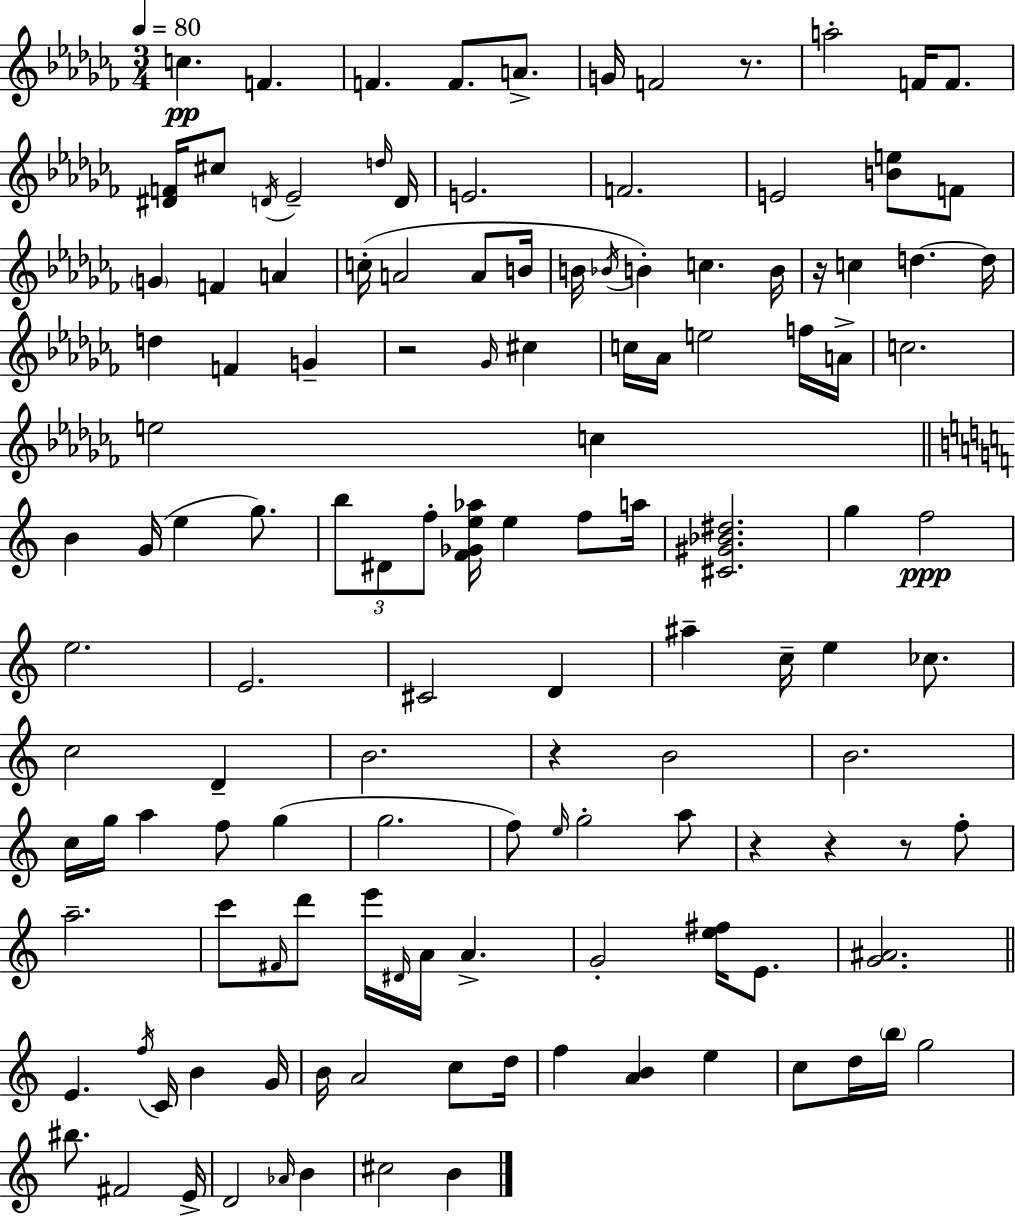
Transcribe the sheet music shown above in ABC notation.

X:1
T:
M:3/4
L:1/8
Q:1/4=80
K:Abm
!pp!=c3 =F3 | =F3 =F3/2 !accent!=A3/2 | =G/2 =F4 z3/2 | .=a4 =F/2 =F3/2 |
[^D=F]/2 ^c {/=D/2} !tenuto!E4 {=d/2} =D/2 | =E6 | =F6 | =E4 [=B=e] =F |
=G2 =F2 =A2 | (.=c/2 =A4 =A =B/2 | =B/2 {/_B/2} .=B2) =c3 =B/2 | z/2 =c2 =d3- =d/2 |
=d2 =F2 !tenuto!=G2 | z4 {G/2} ^c2 | =c/2 A/2 =e4 =f/2 !accent!=A/2 | =c6 |
=e4 =c2 ||
K:C
B2 (G/2 e2 g3/2) | (3b ^D .f [F_Ge_a]/2 e2 f =a/2 | [^C^G_B^d]6 | g2 !ppp!f4 |
e6 | E6 | ^C4 D2 | !tenuto!^a2 !tenuto!c/2 e2 _c3/2 |
c4 !tenuto!D2 | B6 | z2 B4 | B6 |
c/2 g/2 a2 f (g2 | g6 | f) {e/2} .g4 a | z2 z2 z .f |
!tenuto!a6 | c' {^F/2} d' e'/2 {^D/2} A/2 !accent!A3 | .G4 [e^f]/2 E3/2 | [G^A]6 ||
K:C
E3 {/f/2} C/2 B2 G/2 | B/2 A4 c d/2 | f2 [AB]2 e2 | c d/2 b/2 g4 |
^b3/2 ^F4 !accent!E/2 | D4 {_A/2} B2 | ^c4 B2 |]